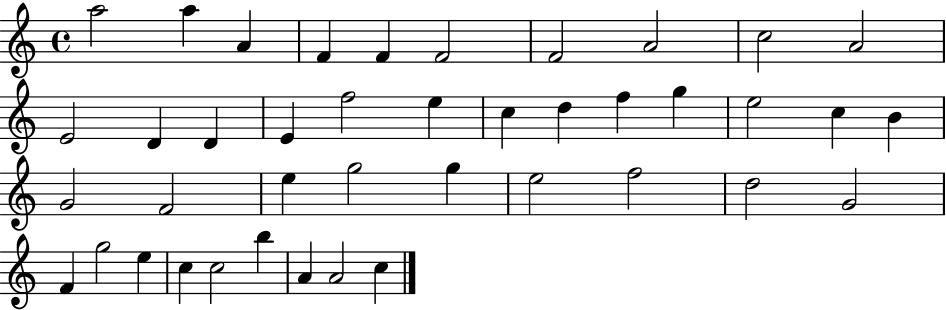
A5/h A5/q A4/q F4/q F4/q F4/h F4/h A4/h C5/h A4/h E4/h D4/q D4/q E4/q F5/h E5/q C5/q D5/q F5/q G5/q E5/h C5/q B4/q G4/h F4/h E5/q G5/h G5/q E5/h F5/h D5/h G4/h F4/q G5/h E5/q C5/q C5/h B5/q A4/q A4/h C5/q